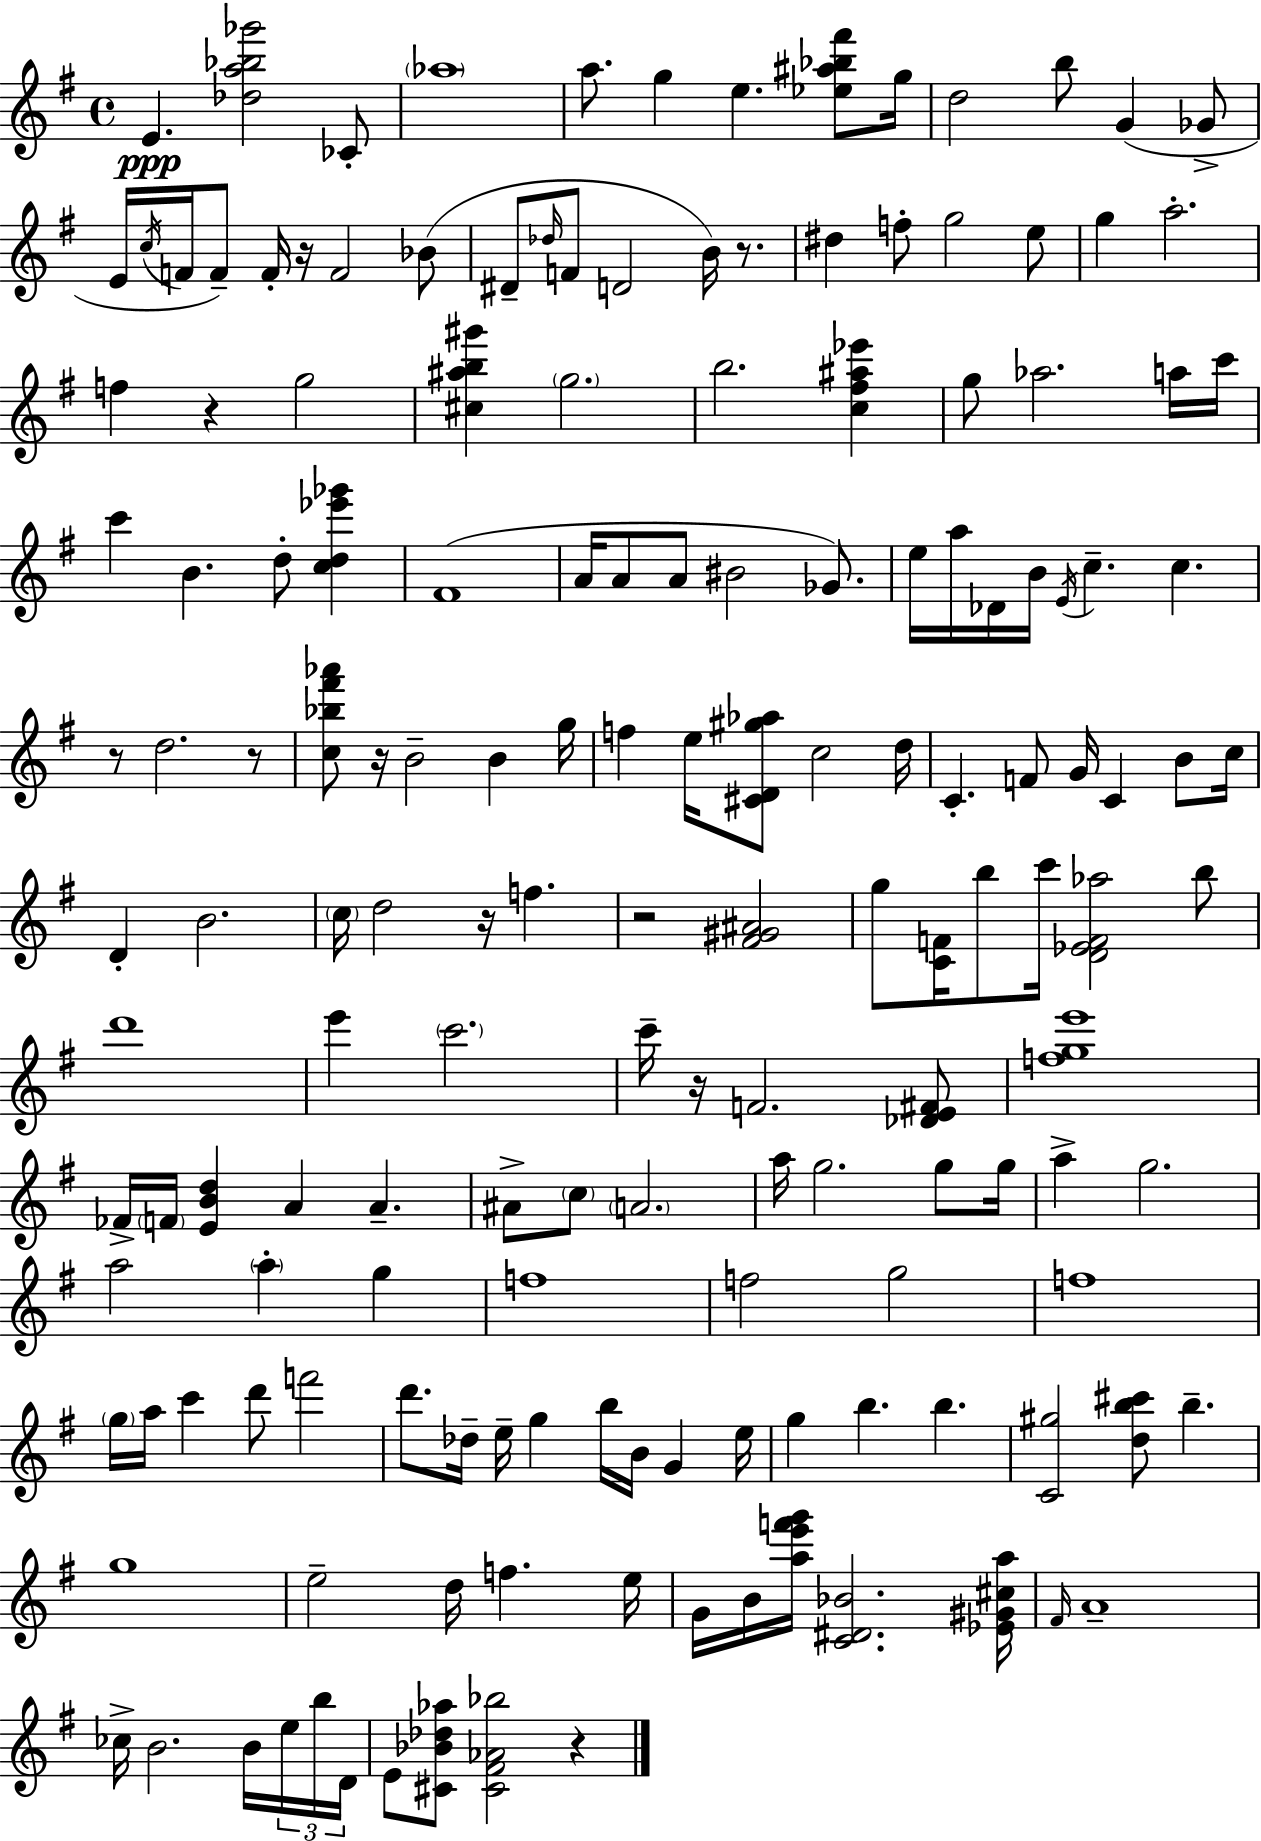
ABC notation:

X:1
T:
M:C
L:1/8
K:Em
!ppp!E3 [_da_b_g']4 ._C | _a8 | a3/2 g2 e3 [_e^a_bf'] g/2 | d4 b (G2 !accent!_G |
E/2 {/c/2} =F/2 !tenuto!=F) .=F/2 z/2 =F4 (_B | !tenuto!^D {_d/2} =F =D4 B/2) z3/2 | ^d2 .=f g4 e | g2 .a6 |
=f2 z2 g4 | [^c^ab^g']2 =g6 | b6 [cf^a_e']2 | g _a6 =a/2 c'/2 |
c'2 B3 .d [cd_e'_g']2 | (F8 | A/2 A A ^B4 _G3/2) | e/2 a/2 _D/2 B/2 {/E/2} !tenuto!c3 c3 |
z d6 z | [c_bf'_a'] z/2 !tenuto!=B4 =B2 g/2 | =f2 e/2 [^CD^g_a] =c4 d/2 | .C3 =F G/2 C2 B c/2 |
.D2 B6 | c/2 d4 z/2 =f3 | z4 [F^G^A]4 | g [C=F]/2 b c'/2 [D_E=F_a]4 b |
d'8 | e'2 c'6 | !tenuto!c'/2 z/2 =F6 [_DE^F] | [=fge']8 |
!accent!_F/2 =F/2 [EBd]2 A2 !tenuto!A3 | !accent!^A c =A6 | a/2 g6 g g/2 | !accent!a2 g6 |
a4 .a2 g2 | =f8 | =f4 g4 | =f8 |
g/2 a/2 c'2 d' =f'4 | d'3/2 !tenuto!_d/2 !tenuto!e/2 g2 b/2 B/2 G2 e/2 | g2 b3 b3 | [C^g]4 [db^c'] !tenuto!b3 |
g8 | !tenuto!e4 d/2 =f3 e/2 | G/2 B/2 [ae'=f'g']/2 [C^D_B]6 [_E^G^ca]/2 | {F/2} !tenuto!A8 |
!accent!_c/2 B6 B/2 (3e/2 b/2 D/2 | E [^C_B_d_a] [^CF_A_b]4 z2 |]